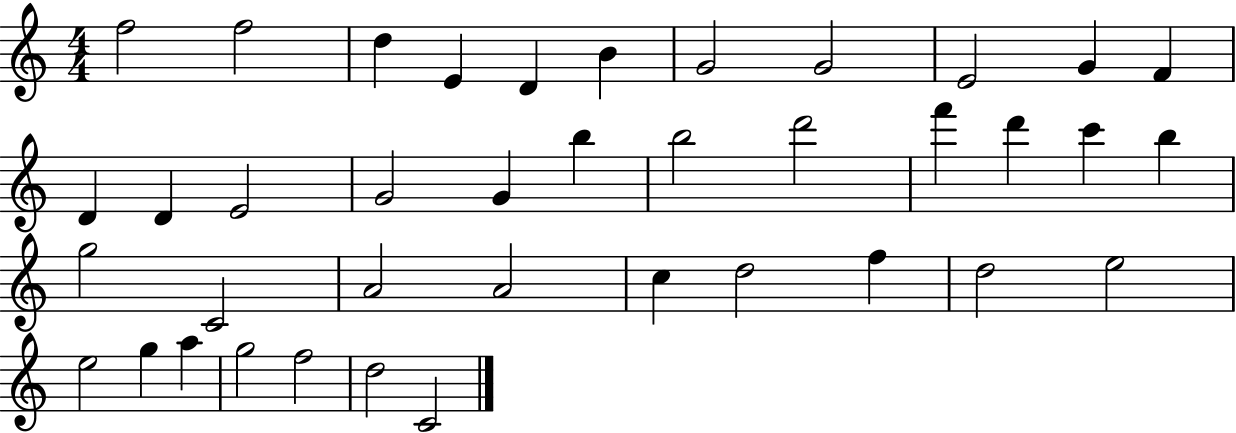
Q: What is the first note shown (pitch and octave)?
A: F5